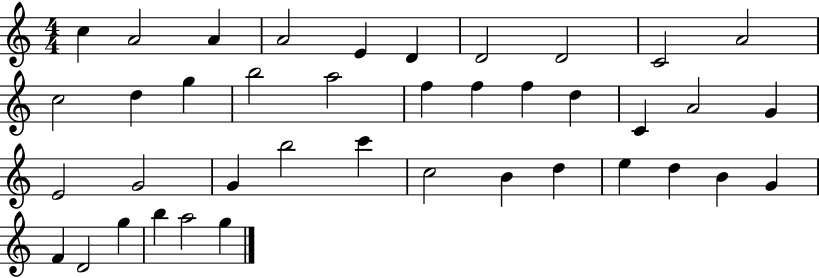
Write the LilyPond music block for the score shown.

{
  \clef treble
  \numericTimeSignature
  \time 4/4
  \key c \major
  c''4 a'2 a'4 | a'2 e'4 d'4 | d'2 d'2 | c'2 a'2 | \break c''2 d''4 g''4 | b''2 a''2 | f''4 f''4 f''4 d''4 | c'4 a'2 g'4 | \break e'2 g'2 | g'4 b''2 c'''4 | c''2 b'4 d''4 | e''4 d''4 b'4 g'4 | \break f'4 d'2 g''4 | b''4 a''2 g''4 | \bar "|."
}